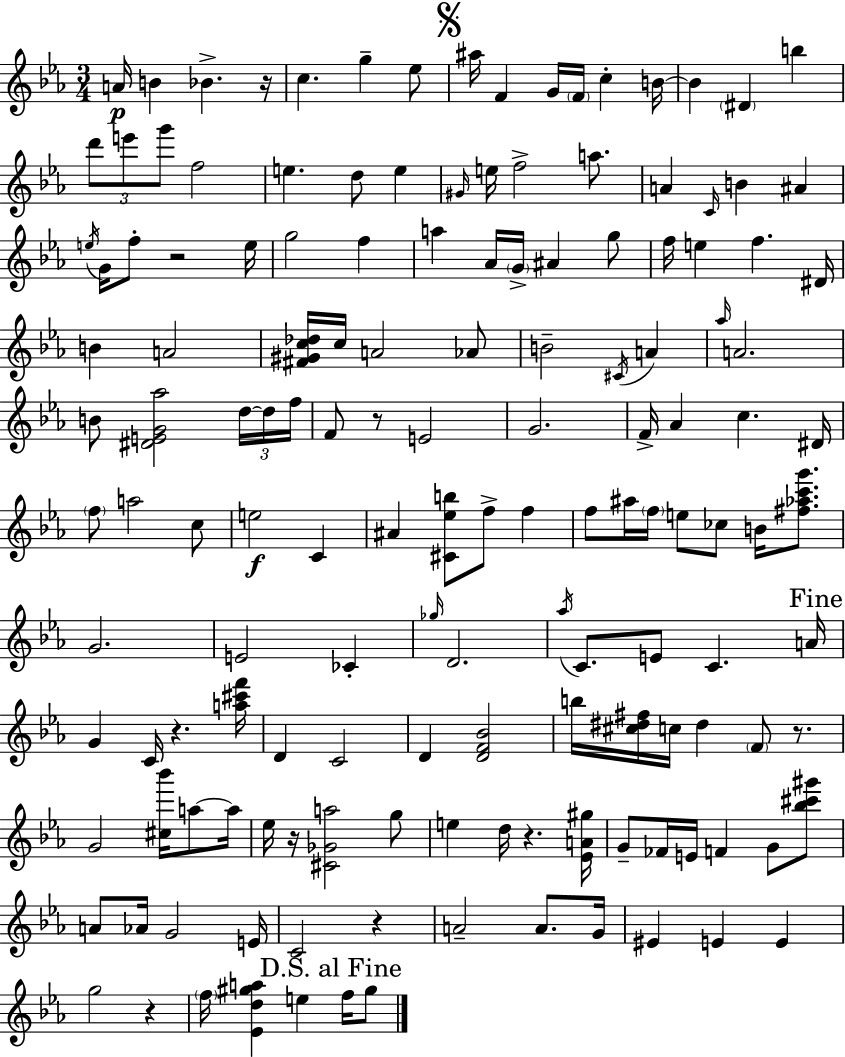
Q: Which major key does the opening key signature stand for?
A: Eb major